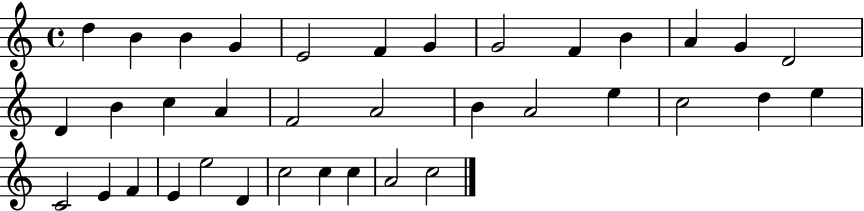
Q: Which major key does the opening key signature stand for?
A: C major